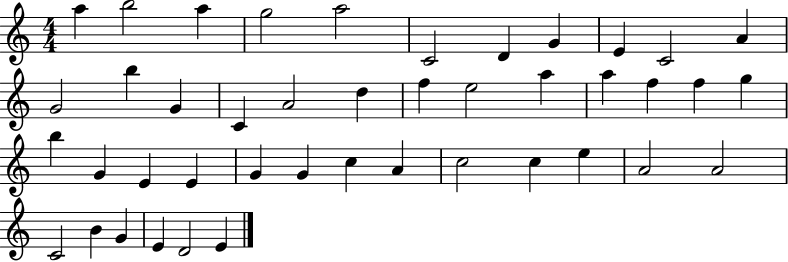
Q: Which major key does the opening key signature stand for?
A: C major